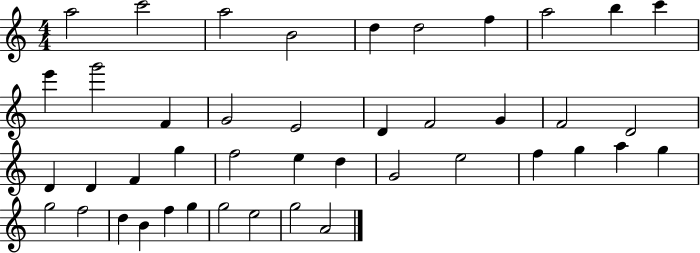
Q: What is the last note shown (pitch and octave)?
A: A4